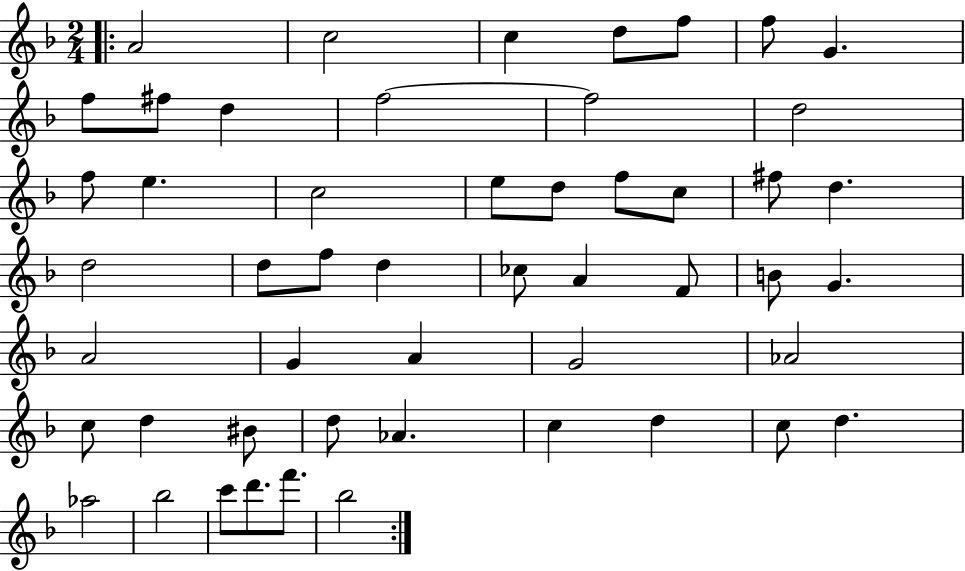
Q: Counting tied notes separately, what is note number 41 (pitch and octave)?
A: Ab4